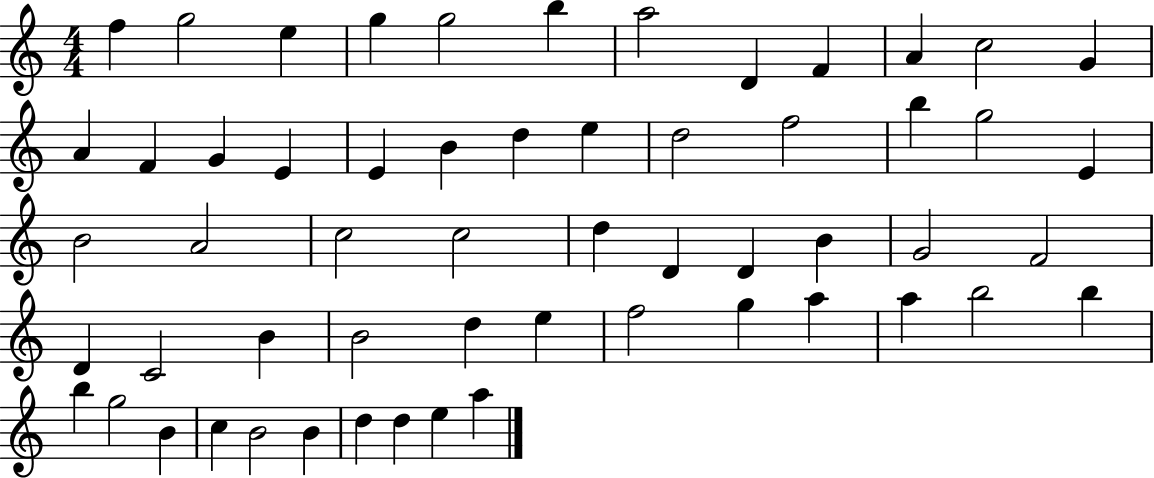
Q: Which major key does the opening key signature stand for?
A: C major